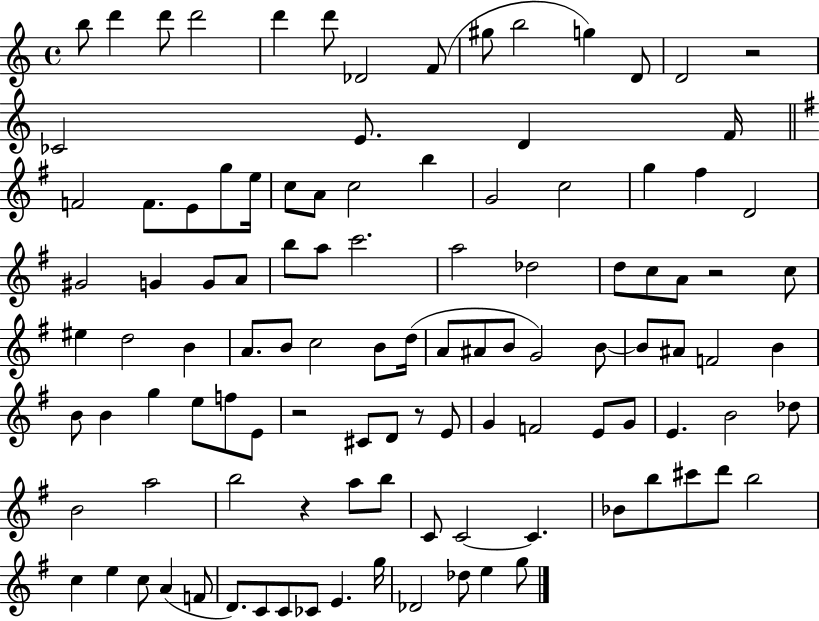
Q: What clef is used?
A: treble